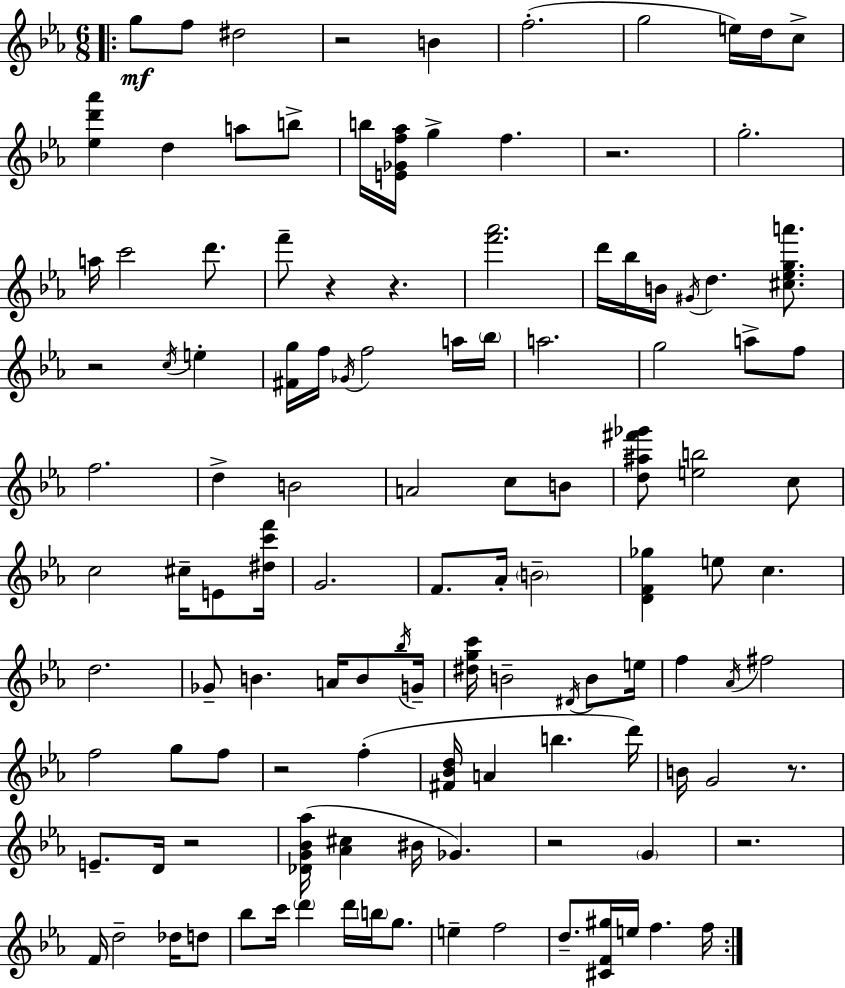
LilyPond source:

{
  \clef treble
  \numericTimeSignature
  \time 6/8
  \key ees \major
  \repeat volta 2 { \bar ".|:" g''8\mf f''8 dis''2 | r2 b'4 | f''2.-.( | g''2 e''16) d''16 c''8-> | \break <ees'' d''' aes'''>4 d''4 a''8 b''8-> | b''16 <e' ges' f'' aes''>16 g''4-> f''4. | r2. | g''2.-. | \break a''16 c'''2 d'''8. | f'''8-- r4 r4. | <f''' aes'''>2. | d'''16 bes''16 b'16 \acciaccatura { gis'16 } d''4. <cis'' ees'' g'' a'''>8. | \break r2 \acciaccatura { c''16 } e''4-. | <fis' g''>16 f''16 \acciaccatura { ges'16 } f''2 a''16 \parenthesize bes''16 | a''2. | g''2 a''8-> f''8 | \break f''2. | d''4-> b'2 | a'2 c''8 b'8 | <d'' ais'' fis''' ges'''>8 <e'' b''>2 c''8 | \break c''2 cis''16-- e'8 <dis'' c''' f'''>16 | g'2. | f'8. aes'16-. \parenthesize b'2-- | <d' f' ges''>4 e''8 c''4. | \break d''2. | ges'8-- b'4. a'16 b'8 \acciaccatura { bes''16 } g'16-- | <dis'' g'' c'''>16 b'2-- \acciaccatura { dis'16 } b'8 e''16 | f''4 \acciaccatura { aes'16 } fis''2 | \break f''2 g''8 f''8 | r2 f''4-.( | <fis' bes' d''>16 a'4 b''4. d'''16) | b'16 g'2 r8. | \break e'8.-- d'16 r2 | <des' g' bes' aes''>16( <aes' cis''>4 bis'16 ges'4.) | r2 \parenthesize g'4 | r2. | \break f'16 d''2-- des''16 d''8 | bes''8 c'''16 \parenthesize d'''4 d'''16 \parenthesize b''16 g''8. | e''4-- f''2 | d''8.-- <cis' f' gis''>16 e''16 f''4. f''16 | \break }
}